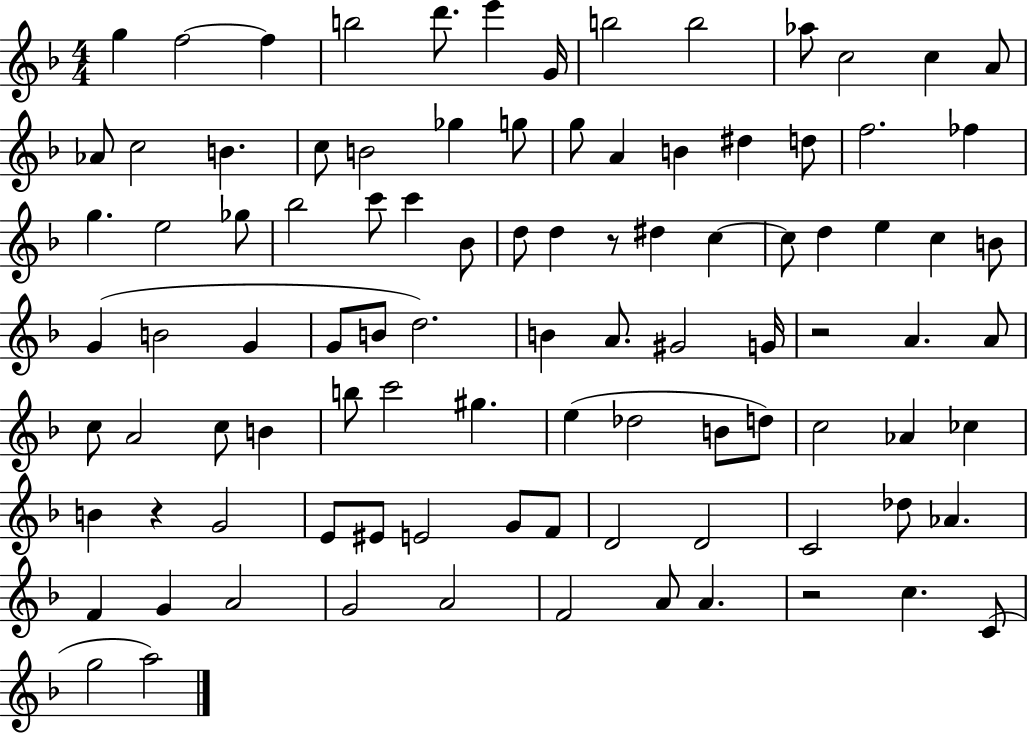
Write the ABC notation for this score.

X:1
T:
M:4/4
L:1/8
K:F
g2 f4- f2 | =b4 d'3/2 e'2 G/2 | =b4 =b4 | _a c4 c2 =A |
_A c4 =B3 | c =B4 _g2 =g | g A2 =B2 ^d2 =d | f6 _f2 |
g3 e4 _g | b4 c' c'2 B | d d2 z ^d2 c2- | c d2 e2 c2 =B |
(G2 =B4 G2 | G =B d6) | =B2 A3/2 ^G4 =G/2 | z4 A3 A |
c A4 c =B2 | =b c'4 ^g3 | (e2 _d4 =B =d) | c4 _A2 _c2 |
=B2 z2 G4 | E ^E =E4 G F | D4 D4 | C4 _d _A3 |
F2 G2 A4 | G4 A4 | F4 A A3 | z4 c3 (C |
g4 a4) |]